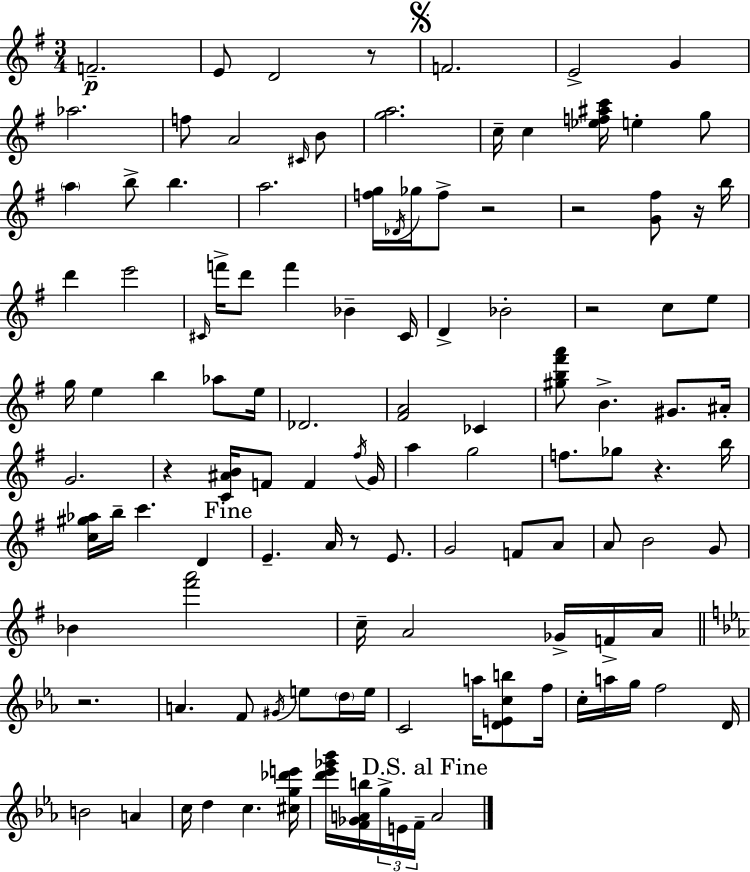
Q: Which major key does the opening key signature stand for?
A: G major